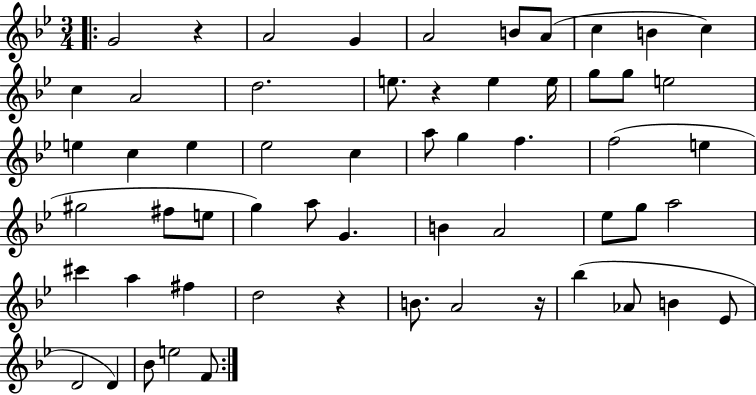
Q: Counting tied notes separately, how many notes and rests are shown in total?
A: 58